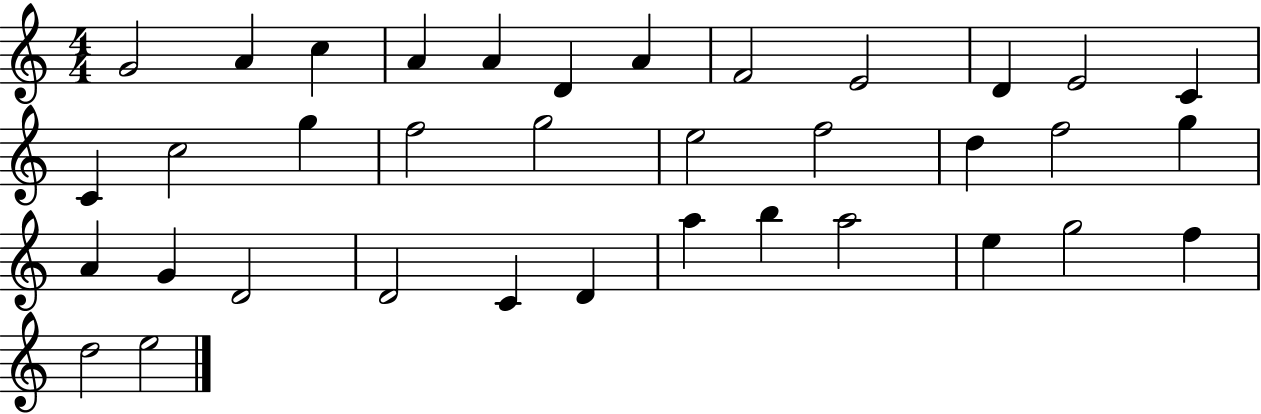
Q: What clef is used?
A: treble